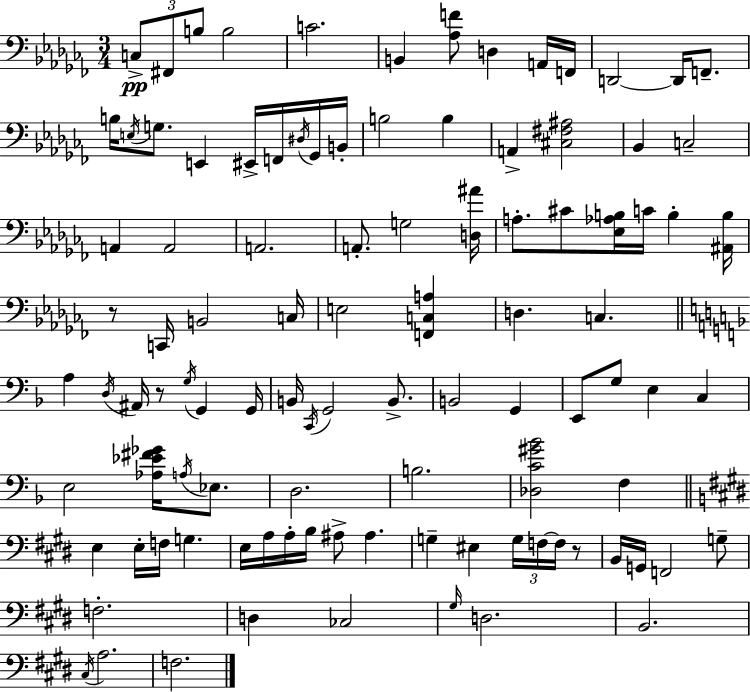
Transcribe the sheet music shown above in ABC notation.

X:1
T:
M:3/4
L:1/8
K:Abm clef=bass
(3!pp!!accent!=C, ^F,, =B, =B,4 | =C6 | =B,,2 [A,=F] =D,2 =A,,/2 =F,,/2 | =D,,4- =D,,/2 !tenuto!=F,,3/2 |
=B,/2 {/=E,/2} =G,3/2 =E,,2 !accent!^E,,/2 =F,,/2 {/^D,/2} _G,,/2 .=B,,/2 | =B,4 =B,2 | !accent!=A,,2 [^C,^F,^A,]4 | B,,2 !tenuto!=C,4 |
=A,,2 =A,,4 | =A,,6 | .=A,,3/2 =G,4 [=D,^A]/2 | .=A,3/2 ^C [E,_A,=B,]/2 =C/2 .=B,2 [^A,,=B,]/2 |
z =C,,/2 =B,,4 =C,/2 | =E,4 [=F,,=C,=A,]2 | =D,3 =C,3 ||
K:Dm clef=bass
A,2 {/D,/2} ^A,,/2 z {/G,/2} G,,2 G,,/2 | =B,,/2 {/C,,/2} G,,4 !accent!=B,,3/2 | =B,,4 G,,2 | E,, G, E,2 C,2 |
E,4 [_A,_E^F_G]/2 {/=A,/2} _E,3/2 | D,6 | =B,6 | [_D,C^GB]4 F,2 ||
K:E clef=bass
E,2 .E,/2 =F,/2 =G,3 | E,/2 A,/2 .A,/2 B,/2 !accent!^A, ^A,3 | !tenuto!=G,2 ^E,2 (3=G,/2 =F,/2- =F,/2 z | B,,/2 =G,,/2 =F,,4 !tenuto!=G, |
.=F,6 | =D,2 _C,4 | {G,/2} =D,6 | B,,6 |
{/C,/2} A,6 | =F,6 |]